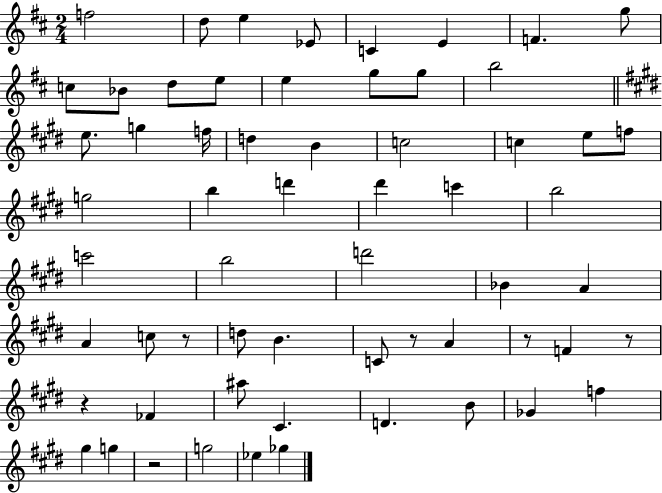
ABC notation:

X:1
T:
M:2/4
L:1/8
K:D
=f4 | d e2 _E | =C2 E2 | =F3 g |
=c _B d e | e2 g g | b4 ||
K:E
e3/2 =g2 =f/2 | =d2 B2 | =c4 | =c2 e =f |
=g4 | b2 =d'2 | d'2 =c'2 | b4 |
=c'4 | b4 | =d'4 | _B2 A2 |
A2 =c z | =d B3 | =C z A2 | z =F2 z |
z2 _F2 | ^a C3 | =D3 B | _G2 =f2 |
g2 =g2 | z4 | =g4 | _e2 _g2 |]